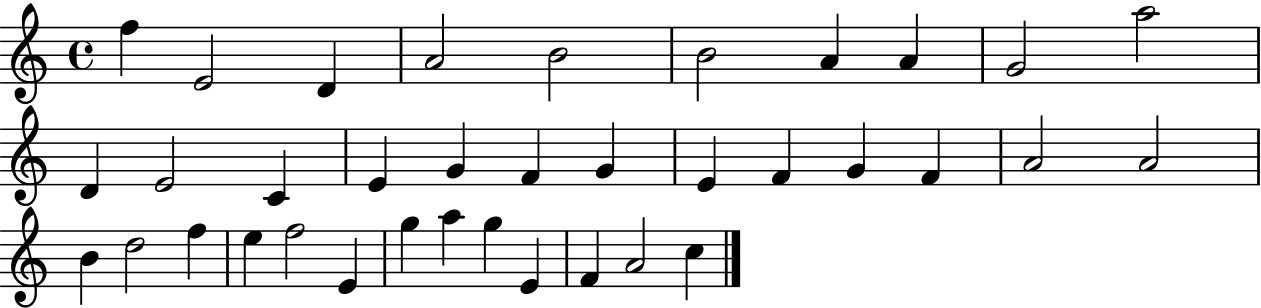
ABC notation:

X:1
T:
M:C
L:1/8
K:C
f2 E4 D2 | A4 B4 | B4 A2 A2 | G4 a4 |
D2 E4 C2 | E2 G2 F2 G2 | E2 F2 G2 F2 | A4 A4 |
B2 d4 f2 | e2 f4 E2 | g2 a2 g2 E2 | F2 A4 c2 |]